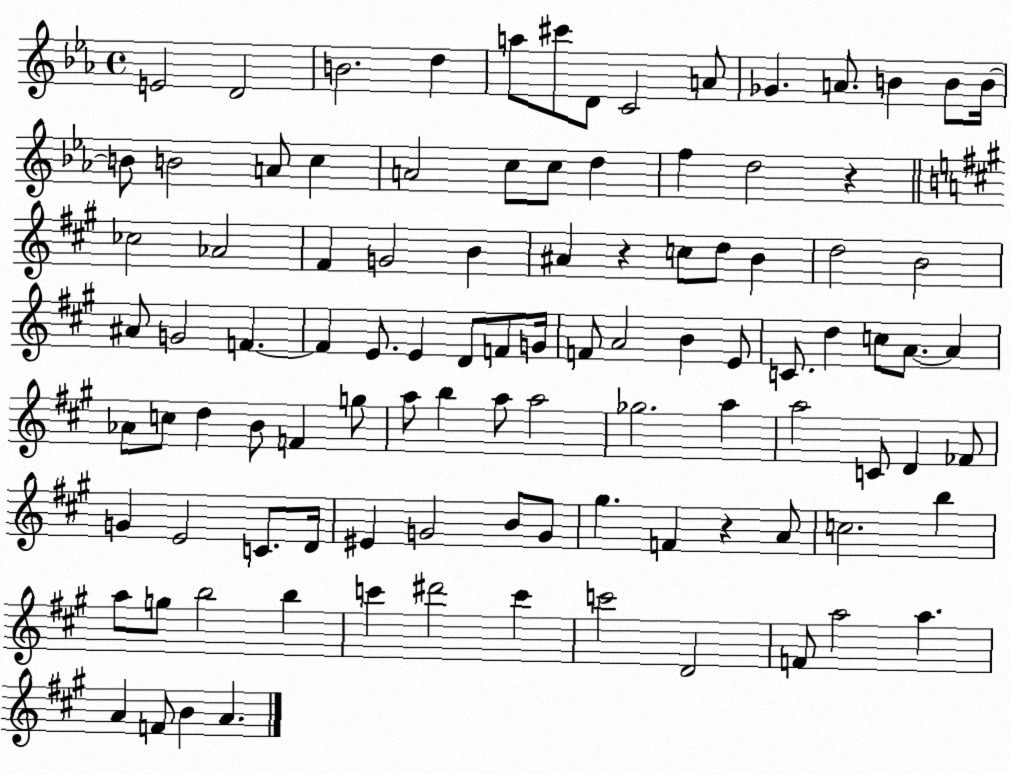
X:1
T:
M:C
L:1/8
K:Eb
=E4 D4 | =B6 d2 | =a ^c' D =C4 =A | _G3 =A3/2 =B2 =B =B/2- |
=B =B4 =A c2 | =A4 c c d2 | f2 d4 z2 ||
K:A
_c4 _A4 | F2 =G4 B2 | ^A2 z2 =c d B2 | d4 B4 |
^A =G4 =F3- | =F2 E3/2 E2 D =F =G/2 | =F A4 B2 E | =C3/2 d2 =c A3/2- A2 |
_A =c d2 B =F2 =g | a b2 a a4 | _g6 a2 | a4 =C D2 _F |
=G2 E4 =C3/2 D/2 | ^E2 =G4 B =G | g3 =F2 z2 A | =c6 b2 |
a =g b4 b2 | =c'2 ^d'4 =c'2 | =c'4 D4 | =F a4 a3 |
A2 =F B2 A3 |]